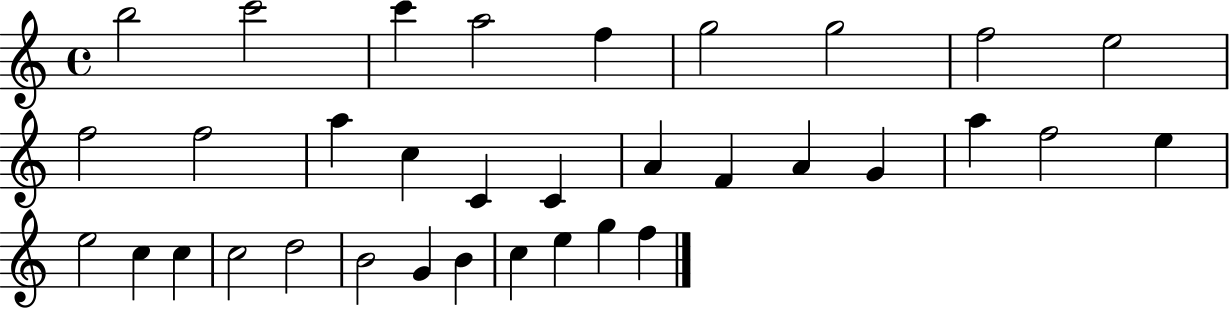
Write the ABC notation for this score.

X:1
T:
M:C
L:1/8
K:C
b4 c'4 | c'2 a4 f2 | g4 g4 | f4 e4 |
f4 f4 | a2 c2 C2 C2 | A2 F2 A2 G2 | a2 f4 e2 |
e4 c2 c2 | c4 d4 | B4 G2 B2 | c2 e2 g2 f2 |]